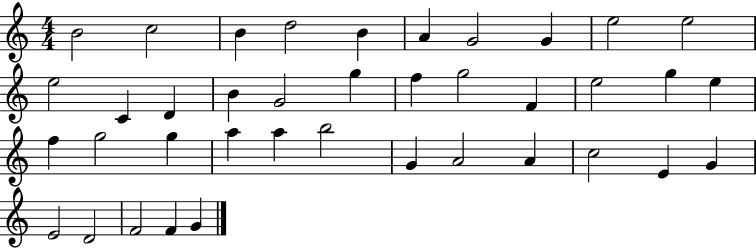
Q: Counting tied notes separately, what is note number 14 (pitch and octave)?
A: B4